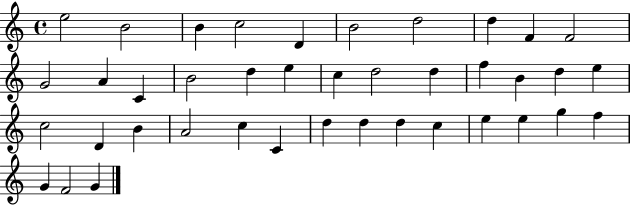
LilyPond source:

{
  \clef treble
  \time 4/4
  \defaultTimeSignature
  \key c \major
  e''2 b'2 | b'4 c''2 d'4 | b'2 d''2 | d''4 f'4 f'2 | \break g'2 a'4 c'4 | b'2 d''4 e''4 | c''4 d''2 d''4 | f''4 b'4 d''4 e''4 | \break c''2 d'4 b'4 | a'2 c''4 c'4 | d''4 d''4 d''4 c''4 | e''4 e''4 g''4 f''4 | \break g'4 f'2 g'4 | \bar "|."
}